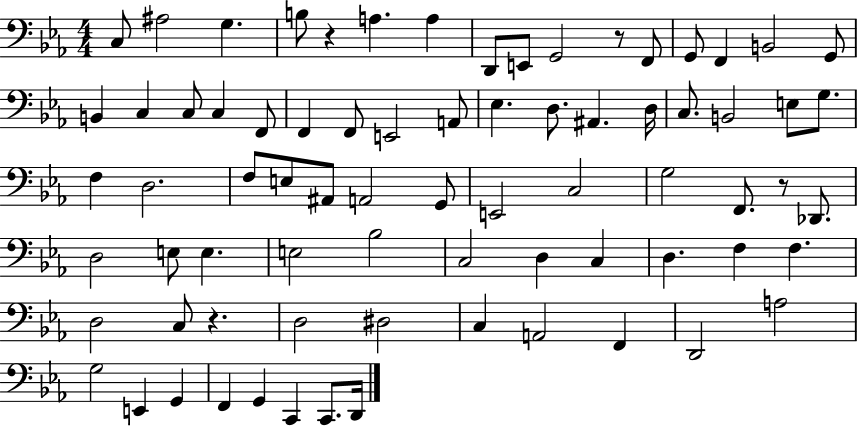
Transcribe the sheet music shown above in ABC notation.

X:1
T:
M:4/4
L:1/8
K:Eb clef=bass
C, ^A,4 G,3 | =B, z2 =A,3 =A,2 | D,, =E,, G,,4 z F,, | G,, F,,2 =B,,4 G,, |
=B,,2 C,2 C, C,2 F,, | F,,2 F,, =E,,4 =A,, | E,3 D,3/2 ^A,,3 D,/2 | C,3/2 =B,,4 =E, G,3/2 |
F,2 D,6 | F, =E, ^A,, =A,,4 G,, | =E,,4 C,4 | G,4 F,,3/2 z _D,,3/2 |
D,4 =E, =E,3 | =E,4 B,4 | C,4 D,2 C,2 | D,3 F,2 F,3 |
D,4 C, z3 | D,4 ^D,4 | C,2 =A,,4 F,,2 | D,,4 =A,4 |
G,4 =E,,2 G,,2 | F,,2 G,,2 C,,2 C,,3/2 D,,/2 |]